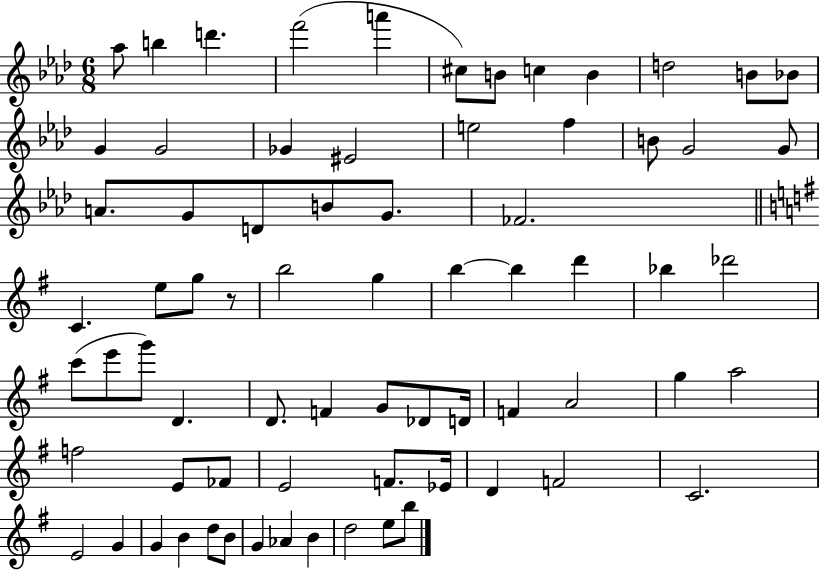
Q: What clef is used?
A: treble